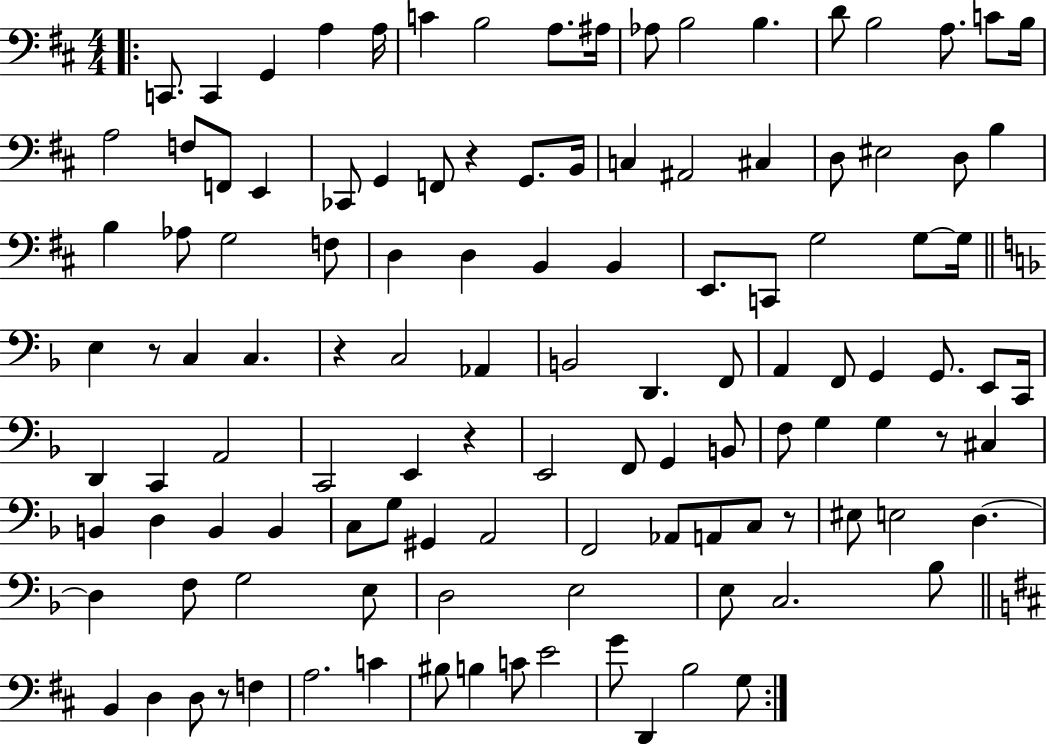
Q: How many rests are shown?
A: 7